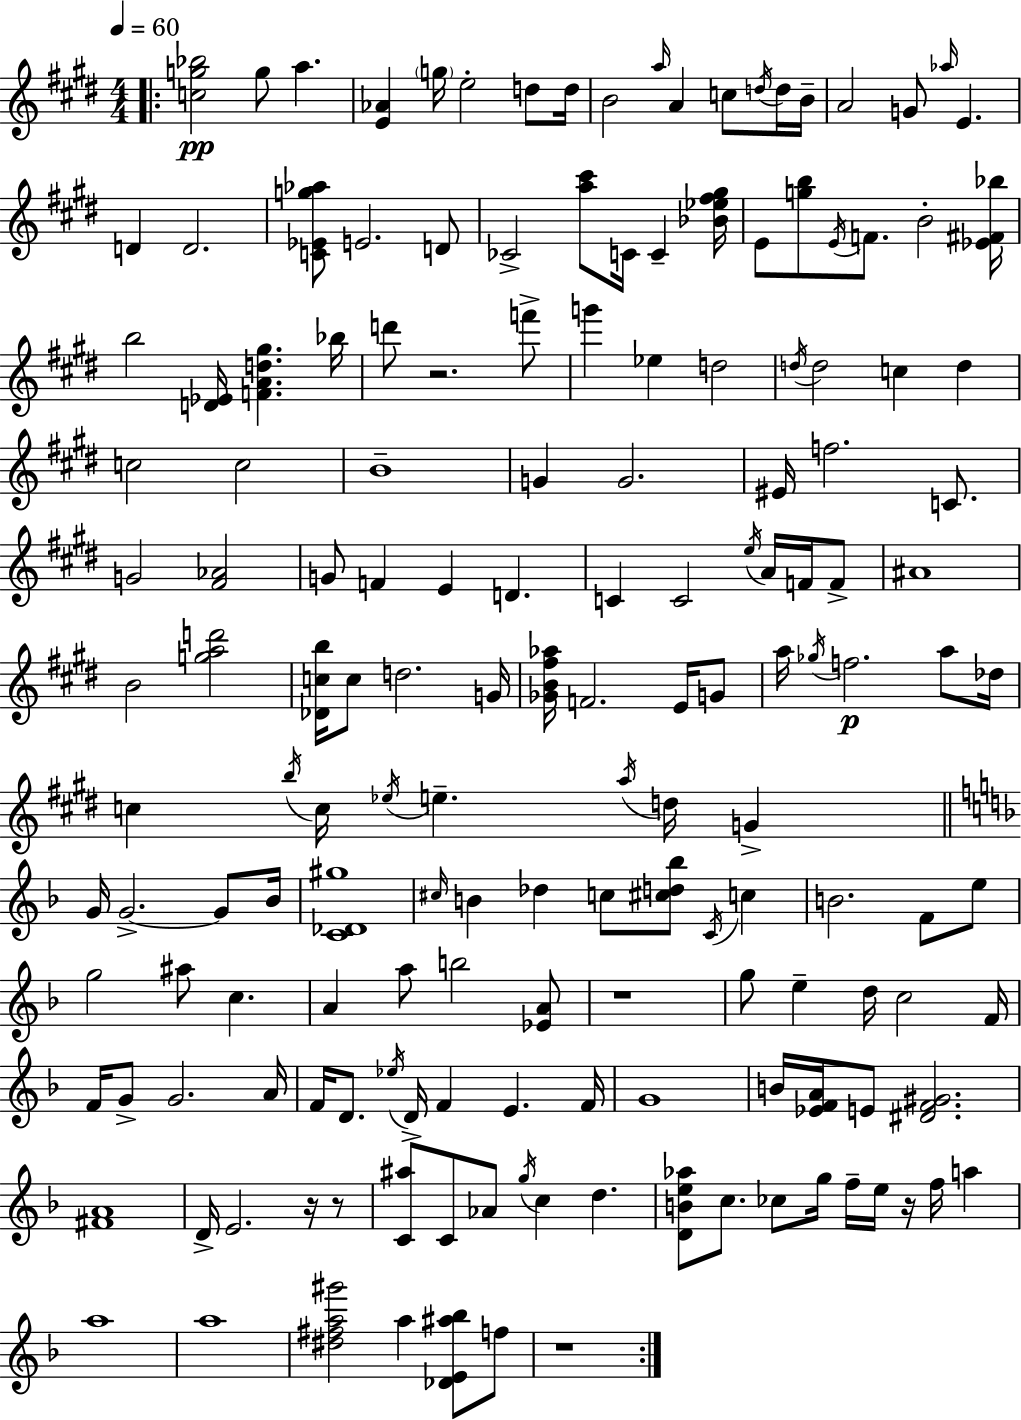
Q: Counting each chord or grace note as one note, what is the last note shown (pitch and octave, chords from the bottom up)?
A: F5